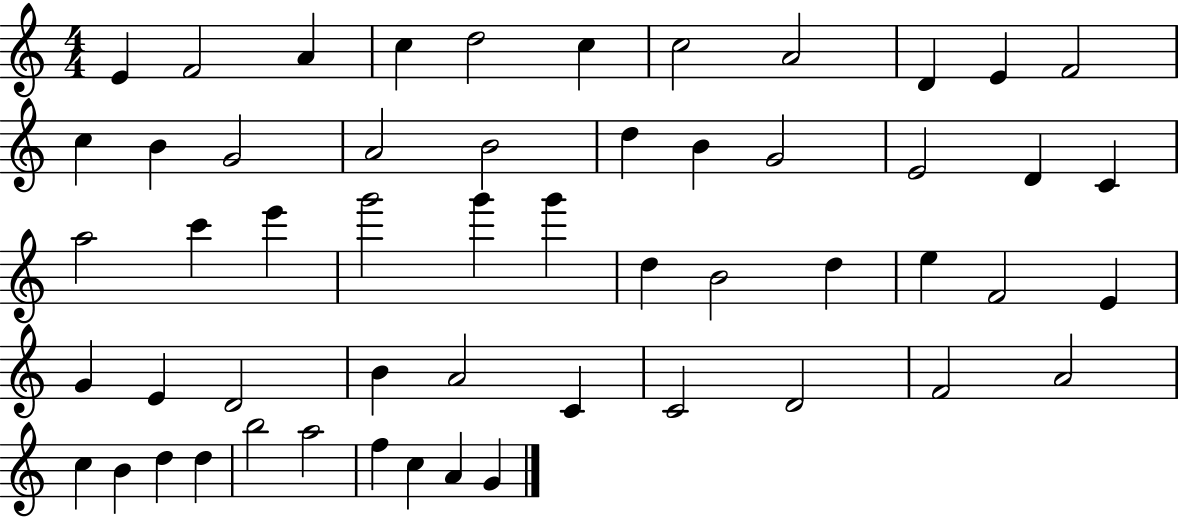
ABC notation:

X:1
T:
M:4/4
L:1/8
K:C
E2 F4 A2 | c2 d4 c2 | c4 A4 | D2 E2 F4 |
c2 B2 G4 | A4 B4 | d2 B2 G4 | E4 D2 C2 |
a4 c'2 e'2 | g'4 g'2 g'2 | d2 B4 d2 | e2 F4 E2 |
G2 E2 D4 | B2 A4 C2 | C4 D4 | F4 A4 |
c2 B2 d2 d2 | b4 a4 | f2 c2 A2 G2 |]